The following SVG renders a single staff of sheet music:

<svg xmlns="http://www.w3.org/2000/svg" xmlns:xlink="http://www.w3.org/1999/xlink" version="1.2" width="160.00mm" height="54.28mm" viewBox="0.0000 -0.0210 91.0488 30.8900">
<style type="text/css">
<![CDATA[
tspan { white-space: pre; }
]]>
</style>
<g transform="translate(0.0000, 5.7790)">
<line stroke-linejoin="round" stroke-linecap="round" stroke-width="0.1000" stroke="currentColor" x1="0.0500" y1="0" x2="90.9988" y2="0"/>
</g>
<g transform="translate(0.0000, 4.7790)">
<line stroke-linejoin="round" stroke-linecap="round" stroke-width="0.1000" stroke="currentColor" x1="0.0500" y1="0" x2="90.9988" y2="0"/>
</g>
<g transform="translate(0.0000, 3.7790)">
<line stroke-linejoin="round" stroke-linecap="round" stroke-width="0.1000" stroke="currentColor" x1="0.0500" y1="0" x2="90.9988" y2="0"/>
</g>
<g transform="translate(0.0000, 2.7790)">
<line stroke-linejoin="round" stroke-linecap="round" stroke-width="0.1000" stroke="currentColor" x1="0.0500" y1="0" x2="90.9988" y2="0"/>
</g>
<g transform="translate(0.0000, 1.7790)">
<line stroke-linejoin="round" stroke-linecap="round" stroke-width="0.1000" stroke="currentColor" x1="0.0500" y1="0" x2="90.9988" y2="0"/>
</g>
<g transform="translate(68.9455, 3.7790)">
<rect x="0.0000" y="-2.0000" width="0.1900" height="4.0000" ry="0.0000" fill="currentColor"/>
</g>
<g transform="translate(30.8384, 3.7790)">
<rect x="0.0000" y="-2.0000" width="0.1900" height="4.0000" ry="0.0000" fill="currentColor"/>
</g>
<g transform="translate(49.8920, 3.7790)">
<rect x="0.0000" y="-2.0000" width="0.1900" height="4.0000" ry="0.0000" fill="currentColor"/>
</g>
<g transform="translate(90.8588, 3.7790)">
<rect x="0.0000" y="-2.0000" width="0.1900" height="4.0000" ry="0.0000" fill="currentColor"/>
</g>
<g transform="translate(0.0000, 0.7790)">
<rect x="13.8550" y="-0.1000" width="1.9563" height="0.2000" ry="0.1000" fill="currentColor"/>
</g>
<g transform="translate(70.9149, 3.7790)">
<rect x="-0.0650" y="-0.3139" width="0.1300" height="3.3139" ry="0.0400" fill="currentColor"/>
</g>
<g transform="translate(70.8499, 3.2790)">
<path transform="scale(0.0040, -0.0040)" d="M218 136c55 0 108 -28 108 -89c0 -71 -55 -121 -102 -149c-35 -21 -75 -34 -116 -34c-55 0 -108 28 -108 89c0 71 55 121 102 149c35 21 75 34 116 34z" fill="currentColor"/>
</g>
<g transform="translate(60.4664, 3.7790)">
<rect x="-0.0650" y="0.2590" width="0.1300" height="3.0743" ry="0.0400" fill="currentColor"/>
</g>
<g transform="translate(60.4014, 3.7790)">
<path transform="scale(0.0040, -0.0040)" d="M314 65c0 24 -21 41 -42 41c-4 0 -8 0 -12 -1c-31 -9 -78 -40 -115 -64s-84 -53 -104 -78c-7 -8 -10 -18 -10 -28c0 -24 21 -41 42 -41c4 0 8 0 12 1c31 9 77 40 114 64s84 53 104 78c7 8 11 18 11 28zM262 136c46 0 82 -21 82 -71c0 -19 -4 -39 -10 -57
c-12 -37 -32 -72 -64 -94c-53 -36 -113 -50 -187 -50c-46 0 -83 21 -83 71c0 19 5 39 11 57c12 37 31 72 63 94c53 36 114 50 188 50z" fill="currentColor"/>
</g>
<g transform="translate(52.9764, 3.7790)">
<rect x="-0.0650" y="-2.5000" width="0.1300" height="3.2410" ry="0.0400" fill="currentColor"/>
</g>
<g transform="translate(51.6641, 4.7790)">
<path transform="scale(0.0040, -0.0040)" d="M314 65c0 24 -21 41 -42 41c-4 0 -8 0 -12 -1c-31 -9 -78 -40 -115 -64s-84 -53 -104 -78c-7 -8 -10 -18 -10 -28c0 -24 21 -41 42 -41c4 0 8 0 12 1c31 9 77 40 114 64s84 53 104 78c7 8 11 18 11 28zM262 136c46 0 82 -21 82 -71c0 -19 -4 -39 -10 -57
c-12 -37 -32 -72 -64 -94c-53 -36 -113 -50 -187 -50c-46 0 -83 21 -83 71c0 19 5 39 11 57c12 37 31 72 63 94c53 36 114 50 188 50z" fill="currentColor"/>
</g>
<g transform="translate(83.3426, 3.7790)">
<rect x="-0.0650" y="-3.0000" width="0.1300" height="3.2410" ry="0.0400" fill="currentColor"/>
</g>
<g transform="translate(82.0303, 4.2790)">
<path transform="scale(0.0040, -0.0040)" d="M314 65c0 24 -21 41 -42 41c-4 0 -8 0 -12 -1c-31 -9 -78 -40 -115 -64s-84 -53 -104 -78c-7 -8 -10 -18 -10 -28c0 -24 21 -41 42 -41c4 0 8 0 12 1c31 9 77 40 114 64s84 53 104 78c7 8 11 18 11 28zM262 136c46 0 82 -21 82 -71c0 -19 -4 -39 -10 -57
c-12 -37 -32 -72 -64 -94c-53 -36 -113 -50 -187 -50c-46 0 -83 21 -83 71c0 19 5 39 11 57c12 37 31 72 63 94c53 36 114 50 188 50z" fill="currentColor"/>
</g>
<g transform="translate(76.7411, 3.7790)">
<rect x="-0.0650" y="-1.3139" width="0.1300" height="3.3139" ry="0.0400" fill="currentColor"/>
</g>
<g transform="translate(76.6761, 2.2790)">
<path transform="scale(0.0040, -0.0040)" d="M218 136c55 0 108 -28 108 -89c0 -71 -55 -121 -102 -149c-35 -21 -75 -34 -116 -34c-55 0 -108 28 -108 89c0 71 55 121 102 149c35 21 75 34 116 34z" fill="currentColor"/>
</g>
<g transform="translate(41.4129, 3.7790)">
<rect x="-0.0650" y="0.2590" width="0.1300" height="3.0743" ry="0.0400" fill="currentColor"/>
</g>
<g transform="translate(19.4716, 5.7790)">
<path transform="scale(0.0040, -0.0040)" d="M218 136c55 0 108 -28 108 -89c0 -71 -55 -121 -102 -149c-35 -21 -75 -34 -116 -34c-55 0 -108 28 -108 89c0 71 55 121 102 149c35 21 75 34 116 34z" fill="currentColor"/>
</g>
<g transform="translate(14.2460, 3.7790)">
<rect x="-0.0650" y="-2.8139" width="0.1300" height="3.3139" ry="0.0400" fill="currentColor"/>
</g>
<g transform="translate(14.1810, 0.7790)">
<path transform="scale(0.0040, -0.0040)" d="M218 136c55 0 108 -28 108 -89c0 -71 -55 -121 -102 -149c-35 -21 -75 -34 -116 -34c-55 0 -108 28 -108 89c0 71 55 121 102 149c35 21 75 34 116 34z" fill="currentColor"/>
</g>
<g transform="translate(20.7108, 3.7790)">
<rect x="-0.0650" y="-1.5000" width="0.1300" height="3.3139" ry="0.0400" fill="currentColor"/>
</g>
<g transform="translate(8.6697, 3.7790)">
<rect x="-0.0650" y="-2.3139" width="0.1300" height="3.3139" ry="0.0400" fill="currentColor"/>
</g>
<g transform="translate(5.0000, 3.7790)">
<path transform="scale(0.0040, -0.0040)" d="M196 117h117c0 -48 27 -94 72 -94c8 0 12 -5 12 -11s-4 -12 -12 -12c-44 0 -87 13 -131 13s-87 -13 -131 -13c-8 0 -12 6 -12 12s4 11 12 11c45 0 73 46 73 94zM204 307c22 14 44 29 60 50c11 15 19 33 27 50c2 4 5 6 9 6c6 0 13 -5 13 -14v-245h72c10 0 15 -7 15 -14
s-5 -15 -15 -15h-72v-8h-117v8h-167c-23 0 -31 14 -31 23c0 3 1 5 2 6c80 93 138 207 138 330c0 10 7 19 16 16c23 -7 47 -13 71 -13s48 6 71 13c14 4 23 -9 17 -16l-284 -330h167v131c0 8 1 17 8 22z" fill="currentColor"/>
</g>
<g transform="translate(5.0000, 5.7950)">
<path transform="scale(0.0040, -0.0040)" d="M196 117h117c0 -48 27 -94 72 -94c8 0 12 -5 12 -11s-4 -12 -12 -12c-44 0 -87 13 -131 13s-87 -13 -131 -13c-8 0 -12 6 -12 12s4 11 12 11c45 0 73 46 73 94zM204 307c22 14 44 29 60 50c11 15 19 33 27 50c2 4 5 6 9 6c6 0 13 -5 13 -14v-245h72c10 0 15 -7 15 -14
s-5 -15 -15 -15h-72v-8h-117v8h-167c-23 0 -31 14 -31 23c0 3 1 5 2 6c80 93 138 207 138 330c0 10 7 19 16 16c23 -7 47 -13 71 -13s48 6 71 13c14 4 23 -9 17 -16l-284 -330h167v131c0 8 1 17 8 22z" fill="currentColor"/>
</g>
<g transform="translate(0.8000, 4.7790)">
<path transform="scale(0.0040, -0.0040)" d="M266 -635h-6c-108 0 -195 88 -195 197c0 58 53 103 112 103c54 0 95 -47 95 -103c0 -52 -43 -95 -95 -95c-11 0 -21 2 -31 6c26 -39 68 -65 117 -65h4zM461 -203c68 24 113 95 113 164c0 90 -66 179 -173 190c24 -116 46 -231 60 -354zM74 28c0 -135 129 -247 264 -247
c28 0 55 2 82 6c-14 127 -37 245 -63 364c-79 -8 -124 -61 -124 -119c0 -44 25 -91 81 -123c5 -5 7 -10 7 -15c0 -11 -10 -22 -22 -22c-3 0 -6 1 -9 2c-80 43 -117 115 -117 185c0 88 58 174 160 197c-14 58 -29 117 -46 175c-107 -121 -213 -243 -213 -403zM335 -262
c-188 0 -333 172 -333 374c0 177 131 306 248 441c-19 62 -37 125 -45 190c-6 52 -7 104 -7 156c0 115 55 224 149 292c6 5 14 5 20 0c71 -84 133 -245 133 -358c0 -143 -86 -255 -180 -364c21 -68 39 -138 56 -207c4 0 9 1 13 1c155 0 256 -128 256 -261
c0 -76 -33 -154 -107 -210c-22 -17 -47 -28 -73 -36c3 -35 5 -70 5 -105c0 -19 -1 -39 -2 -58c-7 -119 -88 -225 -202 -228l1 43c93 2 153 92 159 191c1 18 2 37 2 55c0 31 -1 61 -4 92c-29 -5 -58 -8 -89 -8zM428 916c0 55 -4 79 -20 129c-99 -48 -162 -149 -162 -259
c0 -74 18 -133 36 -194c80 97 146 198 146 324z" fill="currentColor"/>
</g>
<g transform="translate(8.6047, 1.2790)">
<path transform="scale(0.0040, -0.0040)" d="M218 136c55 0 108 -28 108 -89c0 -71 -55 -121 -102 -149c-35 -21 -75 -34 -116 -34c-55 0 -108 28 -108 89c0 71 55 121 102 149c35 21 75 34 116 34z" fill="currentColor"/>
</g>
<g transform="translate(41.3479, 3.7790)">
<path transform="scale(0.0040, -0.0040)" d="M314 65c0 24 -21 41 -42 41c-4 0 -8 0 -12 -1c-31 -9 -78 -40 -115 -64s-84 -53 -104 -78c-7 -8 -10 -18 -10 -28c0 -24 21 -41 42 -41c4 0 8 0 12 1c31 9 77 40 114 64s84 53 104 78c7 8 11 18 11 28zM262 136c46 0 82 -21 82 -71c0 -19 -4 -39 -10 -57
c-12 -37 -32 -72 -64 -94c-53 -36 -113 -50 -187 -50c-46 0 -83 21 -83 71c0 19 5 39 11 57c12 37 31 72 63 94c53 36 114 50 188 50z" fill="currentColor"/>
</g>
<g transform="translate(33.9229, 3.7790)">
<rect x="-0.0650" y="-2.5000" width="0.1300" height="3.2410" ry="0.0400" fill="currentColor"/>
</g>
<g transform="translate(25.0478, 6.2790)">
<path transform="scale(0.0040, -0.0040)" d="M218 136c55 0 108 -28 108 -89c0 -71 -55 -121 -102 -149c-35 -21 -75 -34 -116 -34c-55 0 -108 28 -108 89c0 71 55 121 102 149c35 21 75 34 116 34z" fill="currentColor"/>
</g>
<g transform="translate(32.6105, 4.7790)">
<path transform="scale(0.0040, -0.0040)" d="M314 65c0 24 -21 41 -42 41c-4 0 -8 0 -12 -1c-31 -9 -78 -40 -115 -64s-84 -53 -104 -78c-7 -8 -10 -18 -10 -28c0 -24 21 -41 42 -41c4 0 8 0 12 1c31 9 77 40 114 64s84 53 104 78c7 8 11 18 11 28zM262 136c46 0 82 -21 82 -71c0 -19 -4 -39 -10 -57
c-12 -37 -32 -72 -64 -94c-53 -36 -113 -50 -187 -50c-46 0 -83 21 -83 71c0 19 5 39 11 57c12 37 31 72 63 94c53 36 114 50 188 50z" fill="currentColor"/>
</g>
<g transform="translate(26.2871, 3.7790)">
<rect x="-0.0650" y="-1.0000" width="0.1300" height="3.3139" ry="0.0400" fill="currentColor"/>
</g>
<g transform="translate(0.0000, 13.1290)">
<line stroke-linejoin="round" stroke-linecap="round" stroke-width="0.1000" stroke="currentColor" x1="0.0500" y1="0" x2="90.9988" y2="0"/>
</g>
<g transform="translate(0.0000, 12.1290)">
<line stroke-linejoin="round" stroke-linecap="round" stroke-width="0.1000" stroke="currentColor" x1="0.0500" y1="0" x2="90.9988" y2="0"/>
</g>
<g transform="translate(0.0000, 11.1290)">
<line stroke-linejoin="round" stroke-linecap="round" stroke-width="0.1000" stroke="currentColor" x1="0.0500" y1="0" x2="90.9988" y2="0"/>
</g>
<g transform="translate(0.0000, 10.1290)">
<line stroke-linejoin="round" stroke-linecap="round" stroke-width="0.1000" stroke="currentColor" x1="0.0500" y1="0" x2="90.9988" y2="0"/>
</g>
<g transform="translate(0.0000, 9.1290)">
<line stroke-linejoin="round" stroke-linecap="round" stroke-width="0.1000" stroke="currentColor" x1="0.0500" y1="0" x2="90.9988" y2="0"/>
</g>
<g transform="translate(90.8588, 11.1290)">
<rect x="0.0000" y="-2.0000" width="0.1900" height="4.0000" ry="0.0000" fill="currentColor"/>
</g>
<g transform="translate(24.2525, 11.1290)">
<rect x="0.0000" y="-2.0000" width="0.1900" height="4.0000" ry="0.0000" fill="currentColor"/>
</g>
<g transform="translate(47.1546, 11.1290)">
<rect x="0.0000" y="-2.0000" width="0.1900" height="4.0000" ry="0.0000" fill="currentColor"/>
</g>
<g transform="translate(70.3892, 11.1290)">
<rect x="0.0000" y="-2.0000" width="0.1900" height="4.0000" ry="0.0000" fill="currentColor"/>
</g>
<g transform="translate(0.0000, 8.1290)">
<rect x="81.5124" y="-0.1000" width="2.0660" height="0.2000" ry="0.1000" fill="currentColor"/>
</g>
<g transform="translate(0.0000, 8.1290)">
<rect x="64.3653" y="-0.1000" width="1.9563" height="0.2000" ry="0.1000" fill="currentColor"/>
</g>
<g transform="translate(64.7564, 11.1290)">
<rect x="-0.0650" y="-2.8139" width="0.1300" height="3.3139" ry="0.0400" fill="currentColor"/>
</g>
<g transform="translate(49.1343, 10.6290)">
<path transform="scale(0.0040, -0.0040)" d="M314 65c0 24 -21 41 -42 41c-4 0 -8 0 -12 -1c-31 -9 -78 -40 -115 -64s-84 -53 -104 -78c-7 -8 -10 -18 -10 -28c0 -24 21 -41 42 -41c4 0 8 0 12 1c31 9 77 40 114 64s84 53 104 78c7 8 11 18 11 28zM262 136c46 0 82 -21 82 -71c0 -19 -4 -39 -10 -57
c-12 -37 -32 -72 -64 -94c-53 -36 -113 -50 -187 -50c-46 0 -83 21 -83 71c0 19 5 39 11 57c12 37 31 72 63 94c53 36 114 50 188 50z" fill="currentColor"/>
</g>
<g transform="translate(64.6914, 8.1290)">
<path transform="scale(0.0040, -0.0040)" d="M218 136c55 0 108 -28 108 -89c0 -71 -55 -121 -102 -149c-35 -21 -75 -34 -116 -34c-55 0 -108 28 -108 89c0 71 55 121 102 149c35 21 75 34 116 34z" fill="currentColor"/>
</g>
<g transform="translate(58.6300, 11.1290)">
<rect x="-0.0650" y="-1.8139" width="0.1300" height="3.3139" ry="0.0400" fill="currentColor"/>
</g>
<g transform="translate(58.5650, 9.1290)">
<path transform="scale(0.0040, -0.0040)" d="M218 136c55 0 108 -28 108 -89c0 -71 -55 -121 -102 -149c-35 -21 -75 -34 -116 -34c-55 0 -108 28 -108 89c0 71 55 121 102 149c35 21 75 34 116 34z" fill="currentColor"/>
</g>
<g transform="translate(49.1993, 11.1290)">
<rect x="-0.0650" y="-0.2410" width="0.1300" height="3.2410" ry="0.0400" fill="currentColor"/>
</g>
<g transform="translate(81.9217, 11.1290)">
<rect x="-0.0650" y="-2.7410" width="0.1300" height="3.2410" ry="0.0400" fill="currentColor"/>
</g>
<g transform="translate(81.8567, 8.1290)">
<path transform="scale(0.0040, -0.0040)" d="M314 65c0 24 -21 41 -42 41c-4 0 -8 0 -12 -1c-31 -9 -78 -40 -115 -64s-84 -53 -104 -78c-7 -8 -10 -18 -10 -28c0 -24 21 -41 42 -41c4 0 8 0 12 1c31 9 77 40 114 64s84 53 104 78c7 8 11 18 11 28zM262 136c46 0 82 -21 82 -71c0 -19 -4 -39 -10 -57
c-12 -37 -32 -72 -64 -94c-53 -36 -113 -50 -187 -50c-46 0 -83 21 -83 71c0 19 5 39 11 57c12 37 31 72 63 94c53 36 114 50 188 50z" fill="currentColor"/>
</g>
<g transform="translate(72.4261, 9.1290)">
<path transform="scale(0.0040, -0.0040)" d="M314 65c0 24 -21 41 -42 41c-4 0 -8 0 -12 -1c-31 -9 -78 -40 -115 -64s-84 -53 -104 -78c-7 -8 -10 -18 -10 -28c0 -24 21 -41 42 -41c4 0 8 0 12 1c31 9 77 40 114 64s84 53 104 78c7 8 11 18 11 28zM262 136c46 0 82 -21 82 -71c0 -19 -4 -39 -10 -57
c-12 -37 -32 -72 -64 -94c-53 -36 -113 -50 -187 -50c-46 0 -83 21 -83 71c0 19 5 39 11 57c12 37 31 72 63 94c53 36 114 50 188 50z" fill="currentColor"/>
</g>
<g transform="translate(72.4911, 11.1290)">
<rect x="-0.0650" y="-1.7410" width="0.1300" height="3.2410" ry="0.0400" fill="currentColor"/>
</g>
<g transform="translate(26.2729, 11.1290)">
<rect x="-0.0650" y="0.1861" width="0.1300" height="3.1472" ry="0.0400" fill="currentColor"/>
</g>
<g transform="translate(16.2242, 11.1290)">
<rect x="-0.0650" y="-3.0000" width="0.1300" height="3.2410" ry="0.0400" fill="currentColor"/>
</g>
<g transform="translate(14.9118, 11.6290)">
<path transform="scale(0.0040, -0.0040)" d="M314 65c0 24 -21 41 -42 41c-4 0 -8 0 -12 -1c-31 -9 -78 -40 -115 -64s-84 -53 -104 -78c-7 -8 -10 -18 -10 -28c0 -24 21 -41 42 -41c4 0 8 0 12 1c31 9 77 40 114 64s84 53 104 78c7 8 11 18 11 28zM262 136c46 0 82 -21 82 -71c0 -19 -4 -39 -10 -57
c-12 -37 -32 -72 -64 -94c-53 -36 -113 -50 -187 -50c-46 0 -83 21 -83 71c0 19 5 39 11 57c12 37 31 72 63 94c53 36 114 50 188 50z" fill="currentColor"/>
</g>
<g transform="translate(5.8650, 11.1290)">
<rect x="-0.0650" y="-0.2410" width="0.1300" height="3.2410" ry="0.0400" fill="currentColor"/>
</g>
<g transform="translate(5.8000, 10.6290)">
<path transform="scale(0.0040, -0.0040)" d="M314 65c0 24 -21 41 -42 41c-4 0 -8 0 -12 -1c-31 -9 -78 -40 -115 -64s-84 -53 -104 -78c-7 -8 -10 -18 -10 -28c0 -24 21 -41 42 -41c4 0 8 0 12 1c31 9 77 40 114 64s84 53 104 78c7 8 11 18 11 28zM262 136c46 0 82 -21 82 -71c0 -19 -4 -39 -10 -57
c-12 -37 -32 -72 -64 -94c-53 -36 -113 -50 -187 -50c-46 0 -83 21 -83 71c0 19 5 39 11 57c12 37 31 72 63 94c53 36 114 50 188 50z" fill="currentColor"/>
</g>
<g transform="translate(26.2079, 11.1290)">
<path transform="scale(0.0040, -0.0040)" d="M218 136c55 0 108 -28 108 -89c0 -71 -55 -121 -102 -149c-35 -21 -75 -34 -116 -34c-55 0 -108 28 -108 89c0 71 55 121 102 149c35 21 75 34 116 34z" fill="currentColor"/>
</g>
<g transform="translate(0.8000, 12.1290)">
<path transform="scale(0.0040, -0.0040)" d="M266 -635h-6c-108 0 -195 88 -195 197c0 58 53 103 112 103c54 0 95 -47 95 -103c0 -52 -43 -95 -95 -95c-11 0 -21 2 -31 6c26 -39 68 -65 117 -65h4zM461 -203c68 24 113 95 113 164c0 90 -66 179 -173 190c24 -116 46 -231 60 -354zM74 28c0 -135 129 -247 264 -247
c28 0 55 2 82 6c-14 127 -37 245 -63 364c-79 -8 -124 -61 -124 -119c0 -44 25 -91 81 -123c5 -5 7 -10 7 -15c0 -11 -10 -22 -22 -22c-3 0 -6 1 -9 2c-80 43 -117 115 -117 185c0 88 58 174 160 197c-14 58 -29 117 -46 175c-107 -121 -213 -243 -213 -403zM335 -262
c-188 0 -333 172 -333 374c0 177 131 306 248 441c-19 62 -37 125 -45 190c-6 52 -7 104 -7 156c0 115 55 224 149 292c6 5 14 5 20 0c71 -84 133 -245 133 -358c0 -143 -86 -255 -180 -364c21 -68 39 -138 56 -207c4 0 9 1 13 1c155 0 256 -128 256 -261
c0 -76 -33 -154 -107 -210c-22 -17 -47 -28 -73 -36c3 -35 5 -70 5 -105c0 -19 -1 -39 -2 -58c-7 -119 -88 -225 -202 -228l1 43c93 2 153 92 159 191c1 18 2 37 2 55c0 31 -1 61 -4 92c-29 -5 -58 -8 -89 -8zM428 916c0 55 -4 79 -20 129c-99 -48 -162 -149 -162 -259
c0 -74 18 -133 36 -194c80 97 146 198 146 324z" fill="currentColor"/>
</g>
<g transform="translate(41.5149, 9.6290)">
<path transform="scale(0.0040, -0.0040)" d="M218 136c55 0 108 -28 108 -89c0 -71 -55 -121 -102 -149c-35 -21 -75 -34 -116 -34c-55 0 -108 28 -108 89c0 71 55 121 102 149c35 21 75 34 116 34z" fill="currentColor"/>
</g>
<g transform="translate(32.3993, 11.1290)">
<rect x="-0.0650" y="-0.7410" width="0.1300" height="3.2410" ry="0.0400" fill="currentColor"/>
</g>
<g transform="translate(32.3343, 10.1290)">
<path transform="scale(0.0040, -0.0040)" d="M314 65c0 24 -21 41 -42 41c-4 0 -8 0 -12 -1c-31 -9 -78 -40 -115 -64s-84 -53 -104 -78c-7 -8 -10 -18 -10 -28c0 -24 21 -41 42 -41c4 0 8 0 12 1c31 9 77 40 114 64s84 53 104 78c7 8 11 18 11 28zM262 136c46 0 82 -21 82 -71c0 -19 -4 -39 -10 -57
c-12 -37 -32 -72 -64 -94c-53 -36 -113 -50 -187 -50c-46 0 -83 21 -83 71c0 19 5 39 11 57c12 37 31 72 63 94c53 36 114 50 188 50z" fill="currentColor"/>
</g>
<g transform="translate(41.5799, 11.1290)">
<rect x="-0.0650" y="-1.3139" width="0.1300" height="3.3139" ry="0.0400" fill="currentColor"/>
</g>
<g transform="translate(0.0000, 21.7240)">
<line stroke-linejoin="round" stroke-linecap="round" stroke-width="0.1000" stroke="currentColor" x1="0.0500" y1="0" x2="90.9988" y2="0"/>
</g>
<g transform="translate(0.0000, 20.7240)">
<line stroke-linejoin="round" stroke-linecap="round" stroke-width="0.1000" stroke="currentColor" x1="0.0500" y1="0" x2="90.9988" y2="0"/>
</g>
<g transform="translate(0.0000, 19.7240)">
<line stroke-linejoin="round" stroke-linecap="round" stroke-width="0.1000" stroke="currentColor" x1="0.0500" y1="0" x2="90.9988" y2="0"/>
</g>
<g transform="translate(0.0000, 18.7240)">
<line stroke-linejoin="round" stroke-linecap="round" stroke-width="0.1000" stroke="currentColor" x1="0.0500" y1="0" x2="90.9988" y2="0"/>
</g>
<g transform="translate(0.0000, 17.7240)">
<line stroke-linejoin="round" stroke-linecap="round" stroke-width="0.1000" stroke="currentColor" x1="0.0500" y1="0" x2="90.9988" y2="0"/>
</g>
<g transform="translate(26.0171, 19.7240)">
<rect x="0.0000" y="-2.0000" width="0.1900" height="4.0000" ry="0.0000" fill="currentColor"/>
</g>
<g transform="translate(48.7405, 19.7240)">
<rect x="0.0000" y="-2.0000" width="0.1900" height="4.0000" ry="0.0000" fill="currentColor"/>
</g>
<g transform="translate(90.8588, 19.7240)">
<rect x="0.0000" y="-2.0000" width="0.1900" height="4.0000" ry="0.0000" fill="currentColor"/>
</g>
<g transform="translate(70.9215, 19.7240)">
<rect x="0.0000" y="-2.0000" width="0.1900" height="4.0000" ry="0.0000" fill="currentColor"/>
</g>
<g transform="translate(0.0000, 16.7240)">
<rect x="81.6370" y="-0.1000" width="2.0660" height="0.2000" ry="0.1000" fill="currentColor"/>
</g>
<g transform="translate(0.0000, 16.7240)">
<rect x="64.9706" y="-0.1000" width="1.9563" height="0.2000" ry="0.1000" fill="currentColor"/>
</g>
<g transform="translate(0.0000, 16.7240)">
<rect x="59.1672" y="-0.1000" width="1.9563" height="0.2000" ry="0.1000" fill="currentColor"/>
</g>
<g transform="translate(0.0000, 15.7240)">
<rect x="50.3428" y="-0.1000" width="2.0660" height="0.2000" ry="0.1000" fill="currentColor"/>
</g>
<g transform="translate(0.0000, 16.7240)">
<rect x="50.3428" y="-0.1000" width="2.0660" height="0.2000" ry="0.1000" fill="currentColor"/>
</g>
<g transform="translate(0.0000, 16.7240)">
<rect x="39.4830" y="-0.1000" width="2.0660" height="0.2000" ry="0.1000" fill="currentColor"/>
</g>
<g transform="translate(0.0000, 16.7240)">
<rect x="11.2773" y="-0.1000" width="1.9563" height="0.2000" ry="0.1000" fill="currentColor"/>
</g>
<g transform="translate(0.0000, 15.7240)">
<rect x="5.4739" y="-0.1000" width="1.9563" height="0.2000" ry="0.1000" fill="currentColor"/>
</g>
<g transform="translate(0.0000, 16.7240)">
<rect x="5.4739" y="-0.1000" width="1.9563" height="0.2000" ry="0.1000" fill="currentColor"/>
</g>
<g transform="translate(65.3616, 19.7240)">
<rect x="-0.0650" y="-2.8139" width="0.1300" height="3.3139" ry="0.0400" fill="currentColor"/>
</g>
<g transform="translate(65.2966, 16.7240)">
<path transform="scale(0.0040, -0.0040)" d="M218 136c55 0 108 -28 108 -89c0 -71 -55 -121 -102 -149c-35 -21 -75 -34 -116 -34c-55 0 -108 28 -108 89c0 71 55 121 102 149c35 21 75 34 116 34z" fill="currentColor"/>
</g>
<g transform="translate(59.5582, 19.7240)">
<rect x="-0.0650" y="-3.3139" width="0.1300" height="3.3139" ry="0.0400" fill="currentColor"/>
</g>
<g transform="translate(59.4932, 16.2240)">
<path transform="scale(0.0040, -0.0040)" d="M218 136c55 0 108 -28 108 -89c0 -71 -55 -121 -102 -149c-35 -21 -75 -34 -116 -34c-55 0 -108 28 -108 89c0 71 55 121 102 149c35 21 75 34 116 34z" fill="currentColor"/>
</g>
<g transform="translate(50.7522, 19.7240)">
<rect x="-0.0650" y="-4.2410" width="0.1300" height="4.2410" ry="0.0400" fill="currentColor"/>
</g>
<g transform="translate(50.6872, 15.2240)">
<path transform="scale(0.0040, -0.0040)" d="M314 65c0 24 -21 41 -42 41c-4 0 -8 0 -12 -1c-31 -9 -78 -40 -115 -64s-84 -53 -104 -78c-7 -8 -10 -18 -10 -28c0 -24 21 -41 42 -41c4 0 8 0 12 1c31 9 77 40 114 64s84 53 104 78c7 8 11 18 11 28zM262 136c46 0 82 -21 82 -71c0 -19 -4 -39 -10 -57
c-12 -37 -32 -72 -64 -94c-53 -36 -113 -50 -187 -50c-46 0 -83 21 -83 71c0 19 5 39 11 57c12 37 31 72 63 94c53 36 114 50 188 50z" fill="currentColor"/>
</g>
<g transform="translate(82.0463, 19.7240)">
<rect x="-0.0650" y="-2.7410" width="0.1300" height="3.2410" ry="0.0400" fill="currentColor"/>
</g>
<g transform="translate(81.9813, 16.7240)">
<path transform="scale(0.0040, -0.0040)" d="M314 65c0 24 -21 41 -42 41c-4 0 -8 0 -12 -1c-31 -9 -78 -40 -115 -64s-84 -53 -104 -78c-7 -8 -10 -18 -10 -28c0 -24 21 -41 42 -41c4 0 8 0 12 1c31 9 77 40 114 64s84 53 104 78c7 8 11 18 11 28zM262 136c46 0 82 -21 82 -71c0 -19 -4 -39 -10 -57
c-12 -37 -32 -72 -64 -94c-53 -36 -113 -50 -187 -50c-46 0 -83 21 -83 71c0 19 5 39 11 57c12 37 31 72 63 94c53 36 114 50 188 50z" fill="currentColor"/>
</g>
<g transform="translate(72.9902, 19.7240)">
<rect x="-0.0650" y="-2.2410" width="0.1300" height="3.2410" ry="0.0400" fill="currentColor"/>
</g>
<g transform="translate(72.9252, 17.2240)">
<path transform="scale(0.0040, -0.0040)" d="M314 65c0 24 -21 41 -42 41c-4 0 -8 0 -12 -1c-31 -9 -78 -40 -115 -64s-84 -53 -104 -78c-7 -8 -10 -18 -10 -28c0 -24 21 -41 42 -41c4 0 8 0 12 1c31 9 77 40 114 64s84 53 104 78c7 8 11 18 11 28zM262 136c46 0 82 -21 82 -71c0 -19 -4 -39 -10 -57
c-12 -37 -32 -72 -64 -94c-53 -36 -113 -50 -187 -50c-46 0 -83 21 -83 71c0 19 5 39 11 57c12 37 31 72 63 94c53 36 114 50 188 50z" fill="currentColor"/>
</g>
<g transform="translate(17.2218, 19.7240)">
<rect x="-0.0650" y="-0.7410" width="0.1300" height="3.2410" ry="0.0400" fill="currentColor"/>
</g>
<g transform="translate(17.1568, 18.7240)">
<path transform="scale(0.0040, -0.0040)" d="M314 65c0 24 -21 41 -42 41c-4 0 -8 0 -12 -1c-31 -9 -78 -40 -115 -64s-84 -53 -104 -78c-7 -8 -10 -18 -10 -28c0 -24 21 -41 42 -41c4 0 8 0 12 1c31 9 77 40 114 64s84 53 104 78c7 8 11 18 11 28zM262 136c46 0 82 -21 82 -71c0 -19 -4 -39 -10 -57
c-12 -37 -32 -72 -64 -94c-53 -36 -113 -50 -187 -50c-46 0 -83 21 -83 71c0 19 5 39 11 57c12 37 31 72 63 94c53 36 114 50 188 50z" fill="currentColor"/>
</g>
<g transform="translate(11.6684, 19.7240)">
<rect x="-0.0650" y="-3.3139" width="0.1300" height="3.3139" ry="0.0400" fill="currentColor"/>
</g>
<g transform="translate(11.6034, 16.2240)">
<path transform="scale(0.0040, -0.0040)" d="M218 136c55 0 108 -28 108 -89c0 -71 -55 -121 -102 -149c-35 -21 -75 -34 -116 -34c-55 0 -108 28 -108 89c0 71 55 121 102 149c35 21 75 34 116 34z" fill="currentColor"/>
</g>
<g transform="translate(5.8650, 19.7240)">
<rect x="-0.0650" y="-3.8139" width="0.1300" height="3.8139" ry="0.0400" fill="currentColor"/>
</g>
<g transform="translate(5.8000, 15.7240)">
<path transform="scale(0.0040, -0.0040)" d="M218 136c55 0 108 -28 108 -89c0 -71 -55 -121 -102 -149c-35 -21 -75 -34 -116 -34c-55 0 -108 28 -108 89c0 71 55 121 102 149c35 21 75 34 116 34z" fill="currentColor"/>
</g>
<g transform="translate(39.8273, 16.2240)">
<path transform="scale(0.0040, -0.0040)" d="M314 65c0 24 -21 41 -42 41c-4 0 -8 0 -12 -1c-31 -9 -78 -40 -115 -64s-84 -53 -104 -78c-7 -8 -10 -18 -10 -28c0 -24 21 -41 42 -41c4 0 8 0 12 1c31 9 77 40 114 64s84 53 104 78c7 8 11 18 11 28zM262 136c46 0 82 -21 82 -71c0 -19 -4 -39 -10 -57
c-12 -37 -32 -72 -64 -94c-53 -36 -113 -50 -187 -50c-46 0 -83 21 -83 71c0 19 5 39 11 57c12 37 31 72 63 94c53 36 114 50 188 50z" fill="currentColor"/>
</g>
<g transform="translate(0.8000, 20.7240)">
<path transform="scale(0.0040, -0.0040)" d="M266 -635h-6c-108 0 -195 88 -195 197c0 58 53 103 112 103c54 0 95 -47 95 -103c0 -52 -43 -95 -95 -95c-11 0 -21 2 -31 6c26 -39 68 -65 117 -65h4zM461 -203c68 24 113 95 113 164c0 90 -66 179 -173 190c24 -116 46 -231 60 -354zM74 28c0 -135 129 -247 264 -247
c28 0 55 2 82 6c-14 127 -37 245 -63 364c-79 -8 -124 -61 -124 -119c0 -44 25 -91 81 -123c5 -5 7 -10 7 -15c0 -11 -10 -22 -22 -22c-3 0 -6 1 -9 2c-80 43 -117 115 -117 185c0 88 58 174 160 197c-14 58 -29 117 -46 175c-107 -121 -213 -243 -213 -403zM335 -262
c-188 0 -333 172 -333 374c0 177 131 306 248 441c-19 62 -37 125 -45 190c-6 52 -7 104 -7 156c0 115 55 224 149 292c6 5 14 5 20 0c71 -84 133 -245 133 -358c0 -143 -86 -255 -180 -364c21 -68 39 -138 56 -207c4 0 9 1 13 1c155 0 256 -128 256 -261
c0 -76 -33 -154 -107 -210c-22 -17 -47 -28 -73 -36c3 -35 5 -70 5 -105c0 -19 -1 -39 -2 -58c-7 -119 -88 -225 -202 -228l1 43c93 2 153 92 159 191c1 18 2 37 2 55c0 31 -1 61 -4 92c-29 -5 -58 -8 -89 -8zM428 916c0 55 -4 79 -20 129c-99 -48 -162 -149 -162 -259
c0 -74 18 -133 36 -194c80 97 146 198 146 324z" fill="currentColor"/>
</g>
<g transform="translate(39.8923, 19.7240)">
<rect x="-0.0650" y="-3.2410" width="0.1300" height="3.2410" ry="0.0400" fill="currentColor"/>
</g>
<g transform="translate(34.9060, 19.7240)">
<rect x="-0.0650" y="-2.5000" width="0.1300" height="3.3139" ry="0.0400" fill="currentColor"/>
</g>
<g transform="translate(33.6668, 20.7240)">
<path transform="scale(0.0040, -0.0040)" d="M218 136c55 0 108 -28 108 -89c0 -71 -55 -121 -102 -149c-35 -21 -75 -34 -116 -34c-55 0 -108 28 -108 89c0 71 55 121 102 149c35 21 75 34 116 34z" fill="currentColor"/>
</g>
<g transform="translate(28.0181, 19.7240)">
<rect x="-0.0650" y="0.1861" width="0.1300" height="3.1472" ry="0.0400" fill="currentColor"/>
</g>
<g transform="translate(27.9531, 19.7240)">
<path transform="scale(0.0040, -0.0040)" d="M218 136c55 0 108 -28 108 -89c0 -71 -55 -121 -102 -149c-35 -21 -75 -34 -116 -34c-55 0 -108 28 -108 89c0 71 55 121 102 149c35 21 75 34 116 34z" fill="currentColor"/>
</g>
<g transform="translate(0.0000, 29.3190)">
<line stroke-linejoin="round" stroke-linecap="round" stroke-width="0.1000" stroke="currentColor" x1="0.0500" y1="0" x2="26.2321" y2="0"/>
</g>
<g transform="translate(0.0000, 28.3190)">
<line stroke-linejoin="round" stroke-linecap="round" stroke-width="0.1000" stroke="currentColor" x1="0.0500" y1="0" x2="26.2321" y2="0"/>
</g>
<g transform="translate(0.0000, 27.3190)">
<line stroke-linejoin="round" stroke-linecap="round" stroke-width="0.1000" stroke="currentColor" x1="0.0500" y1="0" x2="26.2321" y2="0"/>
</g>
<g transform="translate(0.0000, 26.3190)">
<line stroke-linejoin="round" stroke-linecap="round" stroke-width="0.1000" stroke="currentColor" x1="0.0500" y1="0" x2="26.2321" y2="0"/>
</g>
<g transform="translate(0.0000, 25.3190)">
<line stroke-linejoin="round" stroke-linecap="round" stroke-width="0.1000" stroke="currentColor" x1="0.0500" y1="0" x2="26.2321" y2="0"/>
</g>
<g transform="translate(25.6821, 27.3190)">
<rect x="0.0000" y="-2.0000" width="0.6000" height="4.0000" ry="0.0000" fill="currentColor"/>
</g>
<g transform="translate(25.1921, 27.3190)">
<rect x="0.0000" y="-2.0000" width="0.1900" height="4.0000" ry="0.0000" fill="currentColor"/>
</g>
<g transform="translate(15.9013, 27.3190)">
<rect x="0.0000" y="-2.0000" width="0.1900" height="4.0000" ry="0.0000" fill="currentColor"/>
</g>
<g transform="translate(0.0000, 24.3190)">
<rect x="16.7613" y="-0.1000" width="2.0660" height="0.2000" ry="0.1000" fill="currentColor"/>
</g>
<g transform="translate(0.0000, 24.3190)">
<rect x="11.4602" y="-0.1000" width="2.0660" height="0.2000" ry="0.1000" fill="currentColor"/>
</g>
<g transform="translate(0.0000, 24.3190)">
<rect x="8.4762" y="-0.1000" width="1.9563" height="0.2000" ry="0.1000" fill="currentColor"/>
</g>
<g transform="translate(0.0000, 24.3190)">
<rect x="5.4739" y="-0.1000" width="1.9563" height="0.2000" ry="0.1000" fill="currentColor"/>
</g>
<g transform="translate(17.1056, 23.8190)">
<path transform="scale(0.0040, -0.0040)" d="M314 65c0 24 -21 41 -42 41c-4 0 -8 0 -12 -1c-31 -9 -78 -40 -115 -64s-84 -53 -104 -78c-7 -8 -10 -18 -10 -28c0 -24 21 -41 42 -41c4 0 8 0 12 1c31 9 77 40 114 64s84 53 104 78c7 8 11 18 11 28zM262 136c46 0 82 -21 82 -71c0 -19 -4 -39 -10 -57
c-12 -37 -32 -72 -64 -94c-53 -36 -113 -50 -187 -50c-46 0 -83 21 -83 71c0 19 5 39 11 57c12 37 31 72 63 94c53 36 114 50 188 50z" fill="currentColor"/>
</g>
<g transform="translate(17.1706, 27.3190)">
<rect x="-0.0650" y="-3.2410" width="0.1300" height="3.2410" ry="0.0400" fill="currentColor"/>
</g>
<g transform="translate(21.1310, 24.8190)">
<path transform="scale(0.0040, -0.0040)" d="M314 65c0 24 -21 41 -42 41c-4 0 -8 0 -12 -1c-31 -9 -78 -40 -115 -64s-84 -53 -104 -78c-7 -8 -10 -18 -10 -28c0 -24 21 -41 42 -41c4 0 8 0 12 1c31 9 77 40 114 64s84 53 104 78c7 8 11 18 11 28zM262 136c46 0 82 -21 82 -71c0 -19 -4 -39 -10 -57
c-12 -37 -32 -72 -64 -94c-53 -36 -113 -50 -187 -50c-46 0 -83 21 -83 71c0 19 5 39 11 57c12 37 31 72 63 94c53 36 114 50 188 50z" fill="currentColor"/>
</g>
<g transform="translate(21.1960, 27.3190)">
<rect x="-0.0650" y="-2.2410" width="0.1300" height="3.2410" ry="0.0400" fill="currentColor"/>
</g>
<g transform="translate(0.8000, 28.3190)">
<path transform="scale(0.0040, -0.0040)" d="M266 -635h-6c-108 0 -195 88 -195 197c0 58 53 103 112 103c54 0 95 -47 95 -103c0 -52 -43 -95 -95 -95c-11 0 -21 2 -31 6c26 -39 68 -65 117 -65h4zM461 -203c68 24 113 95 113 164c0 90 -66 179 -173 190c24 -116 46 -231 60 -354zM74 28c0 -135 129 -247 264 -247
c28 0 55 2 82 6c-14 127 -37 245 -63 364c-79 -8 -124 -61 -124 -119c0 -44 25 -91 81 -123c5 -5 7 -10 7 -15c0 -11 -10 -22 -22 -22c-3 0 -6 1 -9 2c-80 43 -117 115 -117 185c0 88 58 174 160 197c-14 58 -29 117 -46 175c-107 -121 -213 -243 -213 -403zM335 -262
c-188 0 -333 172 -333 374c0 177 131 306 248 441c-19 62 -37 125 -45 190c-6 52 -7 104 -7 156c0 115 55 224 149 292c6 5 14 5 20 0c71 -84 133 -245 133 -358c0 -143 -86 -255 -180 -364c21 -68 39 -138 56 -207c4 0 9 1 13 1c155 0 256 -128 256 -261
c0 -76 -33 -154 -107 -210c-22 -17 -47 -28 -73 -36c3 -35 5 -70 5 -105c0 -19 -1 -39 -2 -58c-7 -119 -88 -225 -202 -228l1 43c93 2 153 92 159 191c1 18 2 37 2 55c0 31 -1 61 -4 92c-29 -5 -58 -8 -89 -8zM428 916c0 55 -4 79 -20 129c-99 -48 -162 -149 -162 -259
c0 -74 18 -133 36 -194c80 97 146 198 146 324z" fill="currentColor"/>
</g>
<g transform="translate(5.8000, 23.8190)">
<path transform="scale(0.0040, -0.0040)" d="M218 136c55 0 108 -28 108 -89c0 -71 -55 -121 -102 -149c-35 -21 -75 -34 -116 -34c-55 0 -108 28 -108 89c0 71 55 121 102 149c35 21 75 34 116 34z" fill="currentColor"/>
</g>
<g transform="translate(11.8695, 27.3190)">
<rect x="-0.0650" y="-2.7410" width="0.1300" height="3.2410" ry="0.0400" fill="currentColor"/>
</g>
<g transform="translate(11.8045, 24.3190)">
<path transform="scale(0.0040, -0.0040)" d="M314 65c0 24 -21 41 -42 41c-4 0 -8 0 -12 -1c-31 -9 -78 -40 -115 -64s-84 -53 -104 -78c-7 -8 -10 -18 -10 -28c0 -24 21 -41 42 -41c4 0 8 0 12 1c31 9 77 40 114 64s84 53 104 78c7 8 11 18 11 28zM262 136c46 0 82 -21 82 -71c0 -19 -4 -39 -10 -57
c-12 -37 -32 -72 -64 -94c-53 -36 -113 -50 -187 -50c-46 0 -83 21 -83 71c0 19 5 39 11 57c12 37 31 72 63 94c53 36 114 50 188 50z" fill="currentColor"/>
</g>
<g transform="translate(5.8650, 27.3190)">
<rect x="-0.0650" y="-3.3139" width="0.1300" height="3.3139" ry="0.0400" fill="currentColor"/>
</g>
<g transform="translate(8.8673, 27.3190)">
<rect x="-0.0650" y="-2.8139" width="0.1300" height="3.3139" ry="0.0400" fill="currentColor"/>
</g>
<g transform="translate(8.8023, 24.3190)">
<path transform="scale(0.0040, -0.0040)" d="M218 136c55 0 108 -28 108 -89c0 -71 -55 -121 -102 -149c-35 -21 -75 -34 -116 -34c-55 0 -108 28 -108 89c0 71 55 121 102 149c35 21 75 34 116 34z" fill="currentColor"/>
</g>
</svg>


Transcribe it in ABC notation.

X:1
T:
M:4/4
L:1/8
K:C
g2 a2 E2 D2 | G4 B4 | G4 B4 | c2 e2 A4 |
c4 A4 | B2 d4 e2 | c4 f2 a2 | f4 a4 |
c'2 b2 d4 | B2 G2 b4 | d'4 b2 a2 | g4 a4 |
b2 a2 a4 | b4 g4 |]